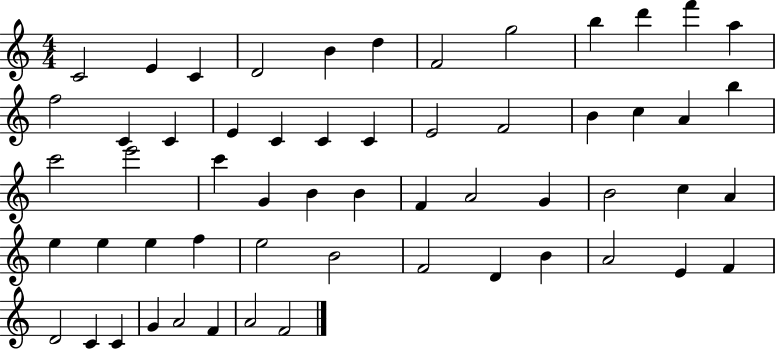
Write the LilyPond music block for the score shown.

{
  \clef treble
  \numericTimeSignature
  \time 4/4
  \key c \major
  c'2 e'4 c'4 | d'2 b'4 d''4 | f'2 g''2 | b''4 d'''4 f'''4 a''4 | \break f''2 c'4 c'4 | e'4 c'4 c'4 c'4 | e'2 f'2 | b'4 c''4 a'4 b''4 | \break c'''2 e'''2 | c'''4 g'4 b'4 b'4 | f'4 a'2 g'4 | b'2 c''4 a'4 | \break e''4 e''4 e''4 f''4 | e''2 b'2 | f'2 d'4 b'4 | a'2 e'4 f'4 | \break d'2 c'4 c'4 | g'4 a'2 f'4 | a'2 f'2 | \bar "|."
}